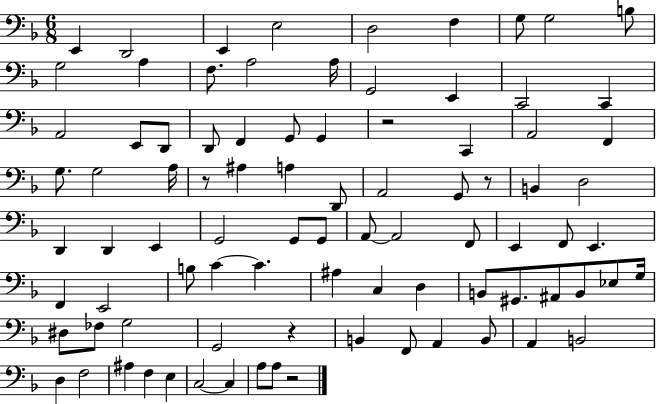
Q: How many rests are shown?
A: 5